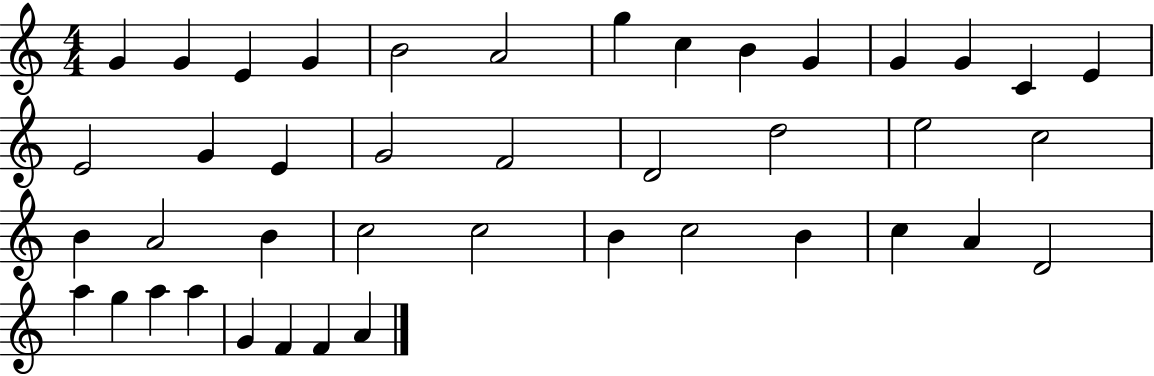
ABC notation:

X:1
T:
M:4/4
L:1/8
K:C
G2 G2 E2 G2 | B4 A4 | g2 c2 B2 G2 | G2 G2 C2 E2 |
E4 G2 E2 | G4 F4 | D4 d4 | e4 c4 |
B2 A4 B2 | c4 c4 | B2 c4 B2 | c2 A2 D4 |
a2 g2 a2 a2 | G2 F2 F2 A2 |]